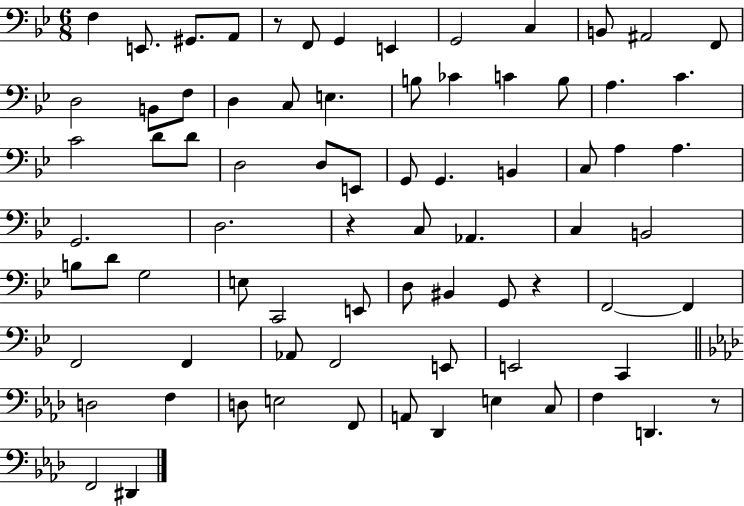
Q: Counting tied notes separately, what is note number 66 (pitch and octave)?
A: A2